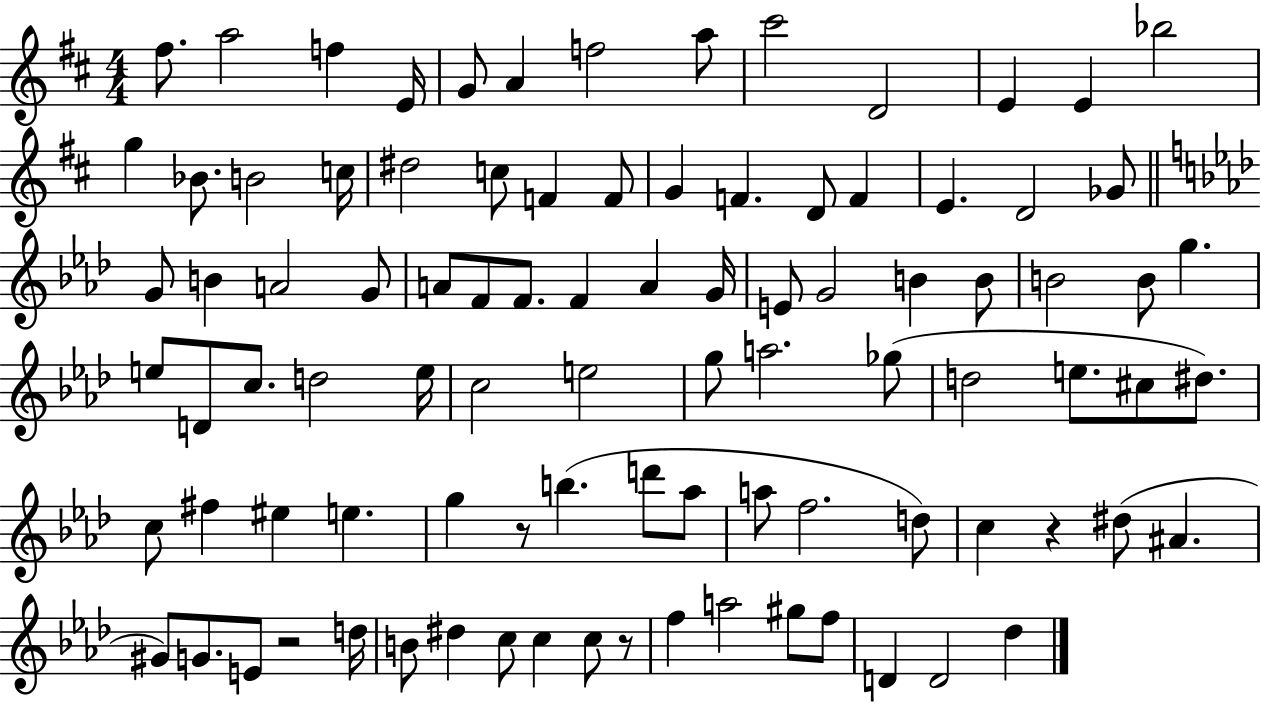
{
  \clef treble
  \numericTimeSignature
  \time 4/4
  \key d \major
  fis''8. a''2 f''4 e'16 | g'8 a'4 f''2 a''8 | cis'''2 d'2 | e'4 e'4 bes''2 | \break g''4 bes'8. b'2 c''16 | dis''2 c''8 f'4 f'8 | g'4 f'4. d'8 f'4 | e'4. d'2 ges'8 | \break \bar "||" \break \key aes \major g'8 b'4 a'2 g'8 | a'8 f'8 f'8. f'4 a'4 g'16 | e'8 g'2 b'4 b'8 | b'2 b'8 g''4. | \break e''8 d'8 c''8. d''2 e''16 | c''2 e''2 | g''8 a''2. ges''8( | d''2 e''8. cis''8 dis''8.) | \break c''8 fis''4 eis''4 e''4. | g''4 r8 b''4.( d'''8 aes''8 | a''8 f''2. d''8) | c''4 r4 dis''8( ais'4. | \break gis'8) g'8. e'8 r2 d''16 | b'8 dis''4 c''8 c''4 c''8 r8 | f''4 a''2 gis''8 f''8 | d'4 d'2 des''4 | \break \bar "|."
}